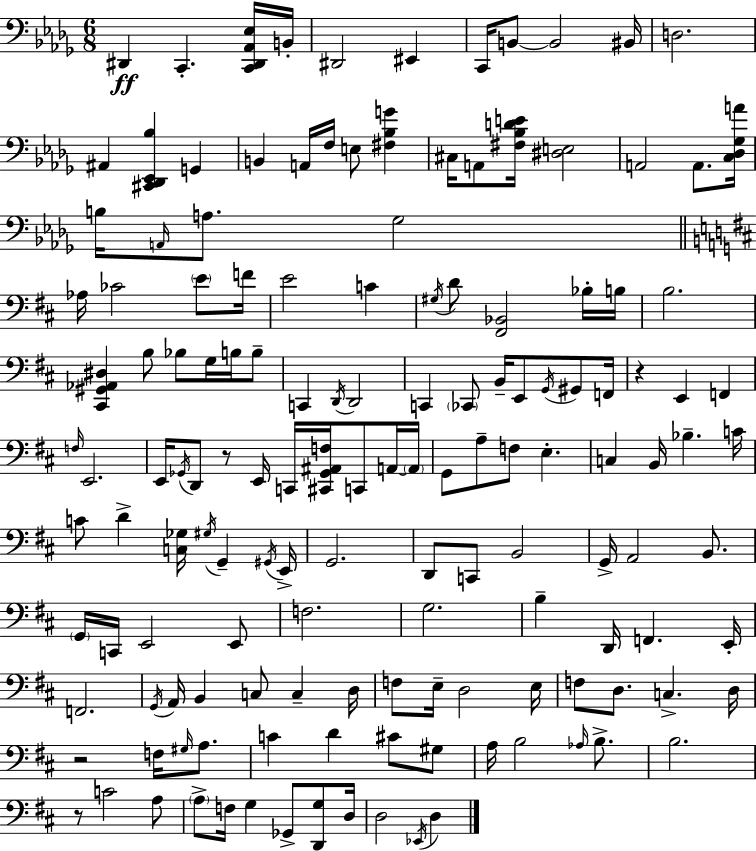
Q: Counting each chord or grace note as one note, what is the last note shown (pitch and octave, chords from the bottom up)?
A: D3